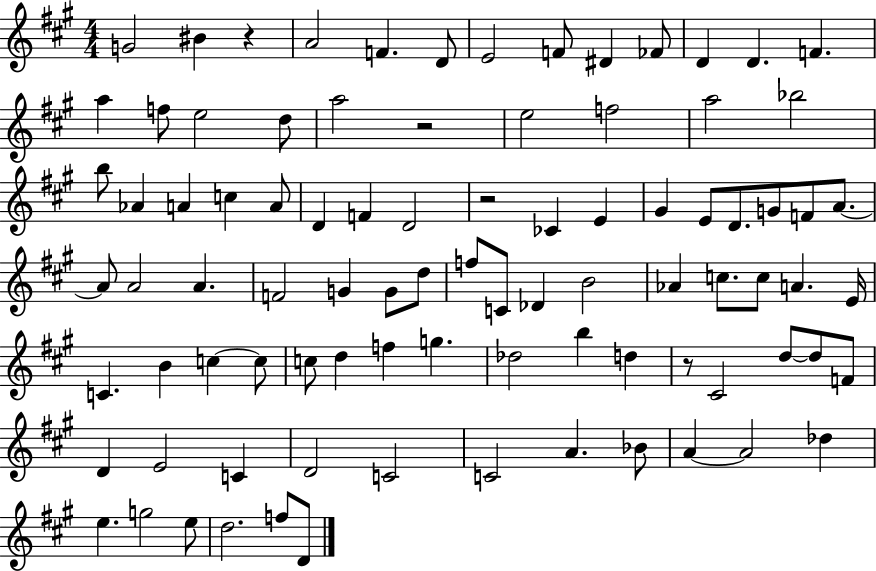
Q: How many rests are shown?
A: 4